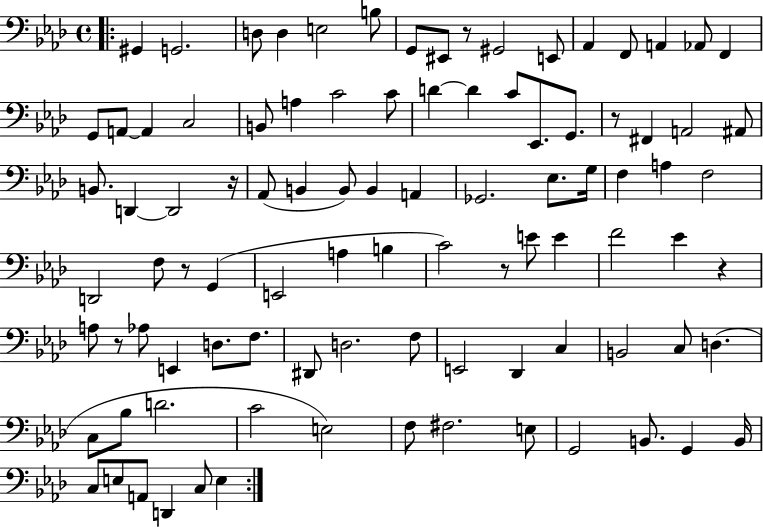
G#2/q G2/h. D3/e D3/q E3/h B3/e G2/e E#2/e R/e G#2/h E2/e Ab2/q F2/e A2/q Ab2/e F2/q G2/e A2/e A2/q C3/h B2/e A3/q C4/h C4/e D4/q D4/q C4/e Eb2/e. G2/e. R/e F#2/q A2/h A#2/e B2/e. D2/q D2/h R/s Ab2/e B2/q B2/e B2/q A2/q Gb2/h. Eb3/e. G3/s F3/q A3/q F3/h D2/h F3/e R/e G2/q E2/h A3/q B3/q C4/h R/e E4/e E4/q F4/h Eb4/q R/q A3/e R/e Ab3/e E2/q D3/e. F3/e. D#2/e D3/h. F3/e E2/h Db2/q C3/q B2/h C3/e D3/q. C3/e Bb3/e D4/h. C4/h E3/h F3/e F#3/h. E3/e G2/h B2/e. G2/q B2/s C3/e E3/e A2/e D2/q C3/e E3/q